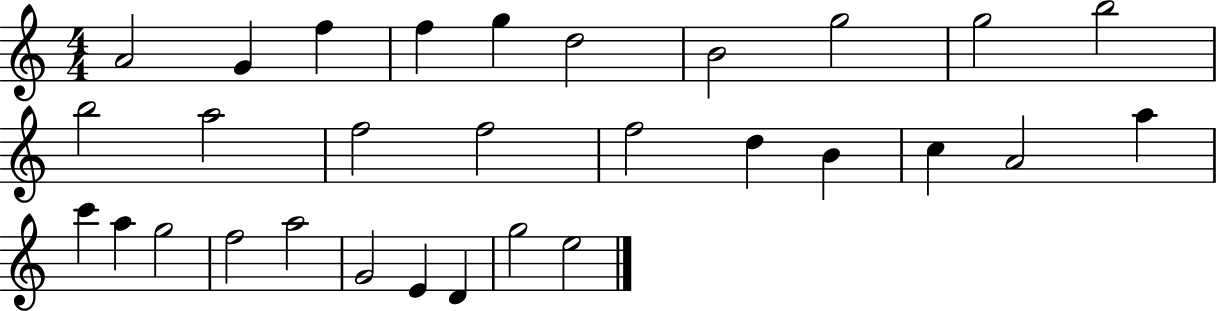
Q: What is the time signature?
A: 4/4